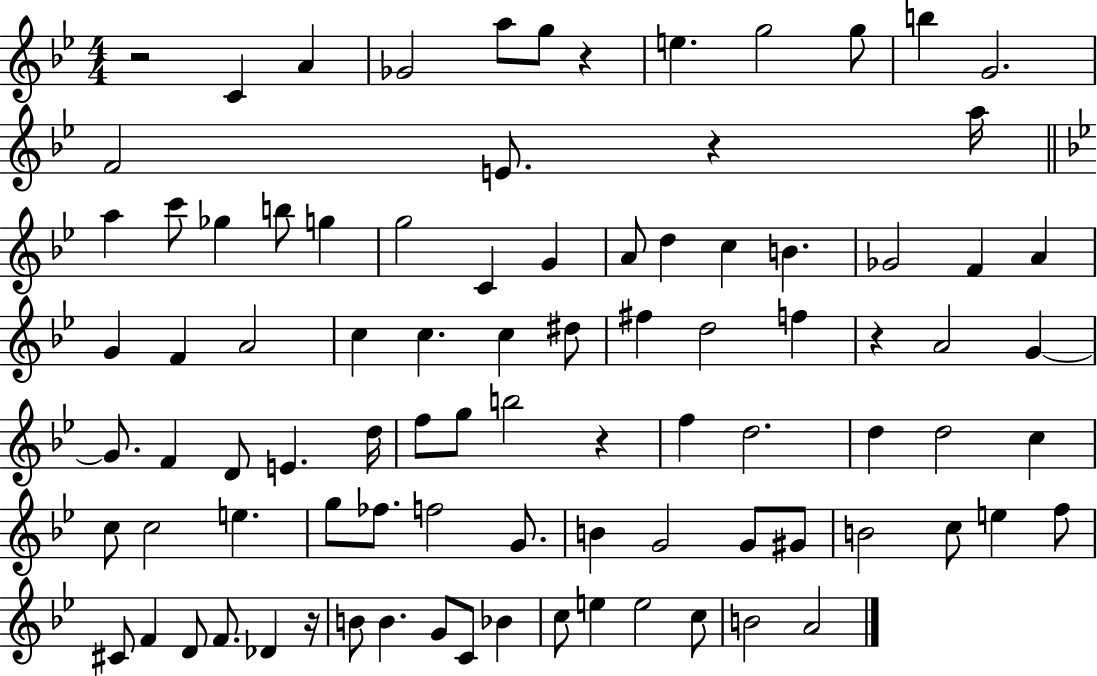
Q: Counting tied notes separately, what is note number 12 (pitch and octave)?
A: E4